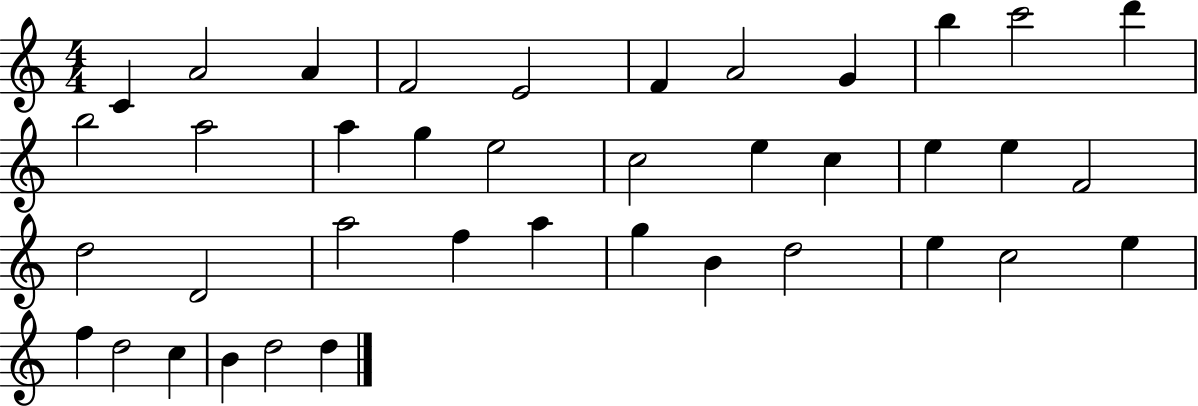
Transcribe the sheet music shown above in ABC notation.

X:1
T:
M:4/4
L:1/8
K:C
C2 A4 A2 | F4 E4 | F2 A4 G2 | b2 c'4 d'2 |
b4 a4 | a2 g2 e4 | c4 e2 c2 | e2 e2 F4 |
d4 D4 | a4 f2 a2 | g2 B2 d4 | e2 c4 e2 |
f2 d4 c2 | B2 d4 d2 |]